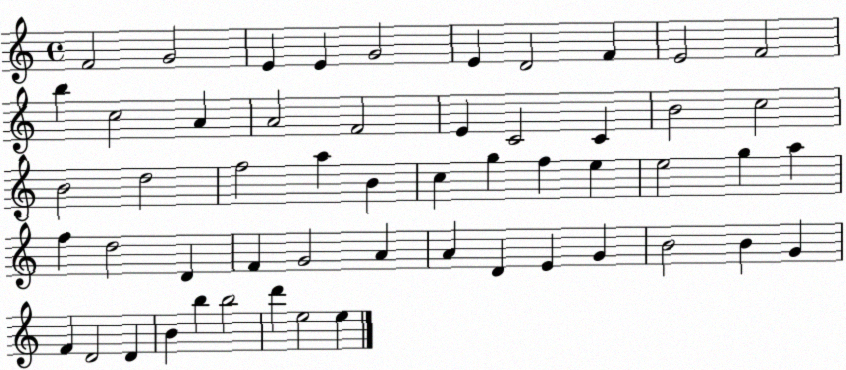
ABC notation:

X:1
T:
M:C
L:1/8
K:C
F4 G4 | E2 E2 G4 | E2 D4 F2 | E4 F4 |
b2 c4 A2 | A4 F4 | E2 C4 C2 | B4 c4 |
B4 d4 | f4 a2 B2 | c2 g2 f2 e2 | e4 g2 a2 |
f2 d4 D2 | F2 G4 A2 | A2 D2 E2 G2 | B4 B2 G2 |
F2 D4 D2 | B2 b2 b4 | d'2 e4 e2 |]